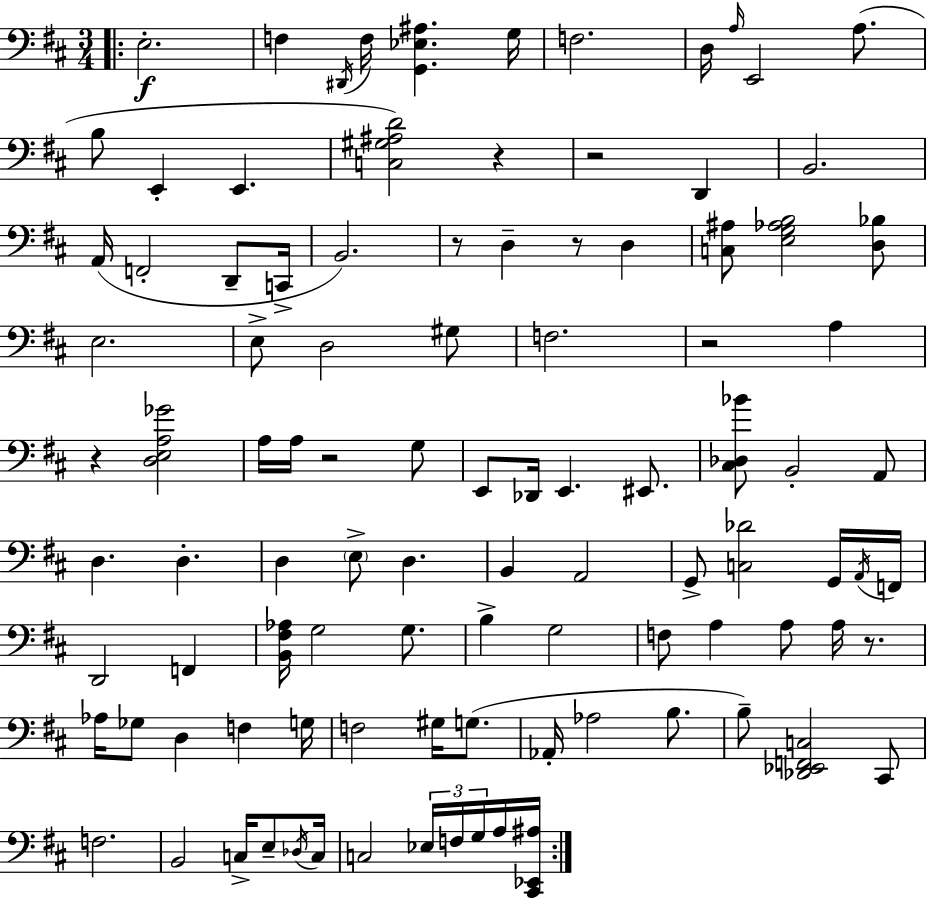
E3/h. F3/q {D#2/s} F3/s [G2,Eb3,A#3]/q. G3/s F3/h. D3/s {A3/s} E2/h A3/e. B3/e E2/q E2/q. [C3,G#3,A#3,D4]/h R/q R/h D2/q B2/h. A2/s F2/h D2/e C2/s B2/h. R/e D3/q R/e D3/q [C3,A#3]/e [E3,G3,Ab3,B3]/h [D3,Bb3]/e E3/h. E3/e D3/h G#3/e F3/h. R/h A3/q R/q [D3,E3,A3,Gb4]/h A3/s A3/s R/h G3/e E2/e Db2/s E2/q. E#2/e. [C#3,Db3,Bb4]/e B2/h A2/e D3/q. D3/q. D3/q E3/e D3/q. B2/q A2/h G2/e [C3,Db4]/h G2/s {A2/s} F2/s D2/h F2/q [B2,F#3,Ab3]/s G3/h G3/e. B3/q G3/h F3/e A3/q A3/e A3/s R/e. Ab3/s Gb3/e D3/q F3/q G3/s F3/h G#3/s G3/e. Ab2/s Ab3/h B3/e. B3/e [Db2,Eb2,F2,C3]/h C#2/e F3/h. B2/h C3/s E3/e {Db3/s} C3/s C3/h 3(Eb3/s F3/s G3/s) A3/s [C#2,Eb2,A#3]/s